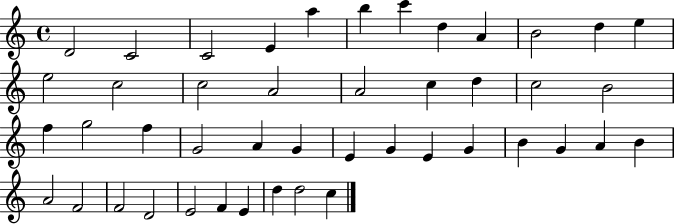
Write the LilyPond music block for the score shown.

{
  \clef treble
  \time 4/4
  \defaultTimeSignature
  \key c \major
  d'2 c'2 | c'2 e'4 a''4 | b''4 c'''4 d''4 a'4 | b'2 d''4 e''4 | \break e''2 c''2 | c''2 a'2 | a'2 c''4 d''4 | c''2 b'2 | \break f''4 g''2 f''4 | g'2 a'4 g'4 | e'4 g'4 e'4 g'4 | b'4 g'4 a'4 b'4 | \break a'2 f'2 | f'2 d'2 | e'2 f'4 e'4 | d''4 d''2 c''4 | \break \bar "|."
}